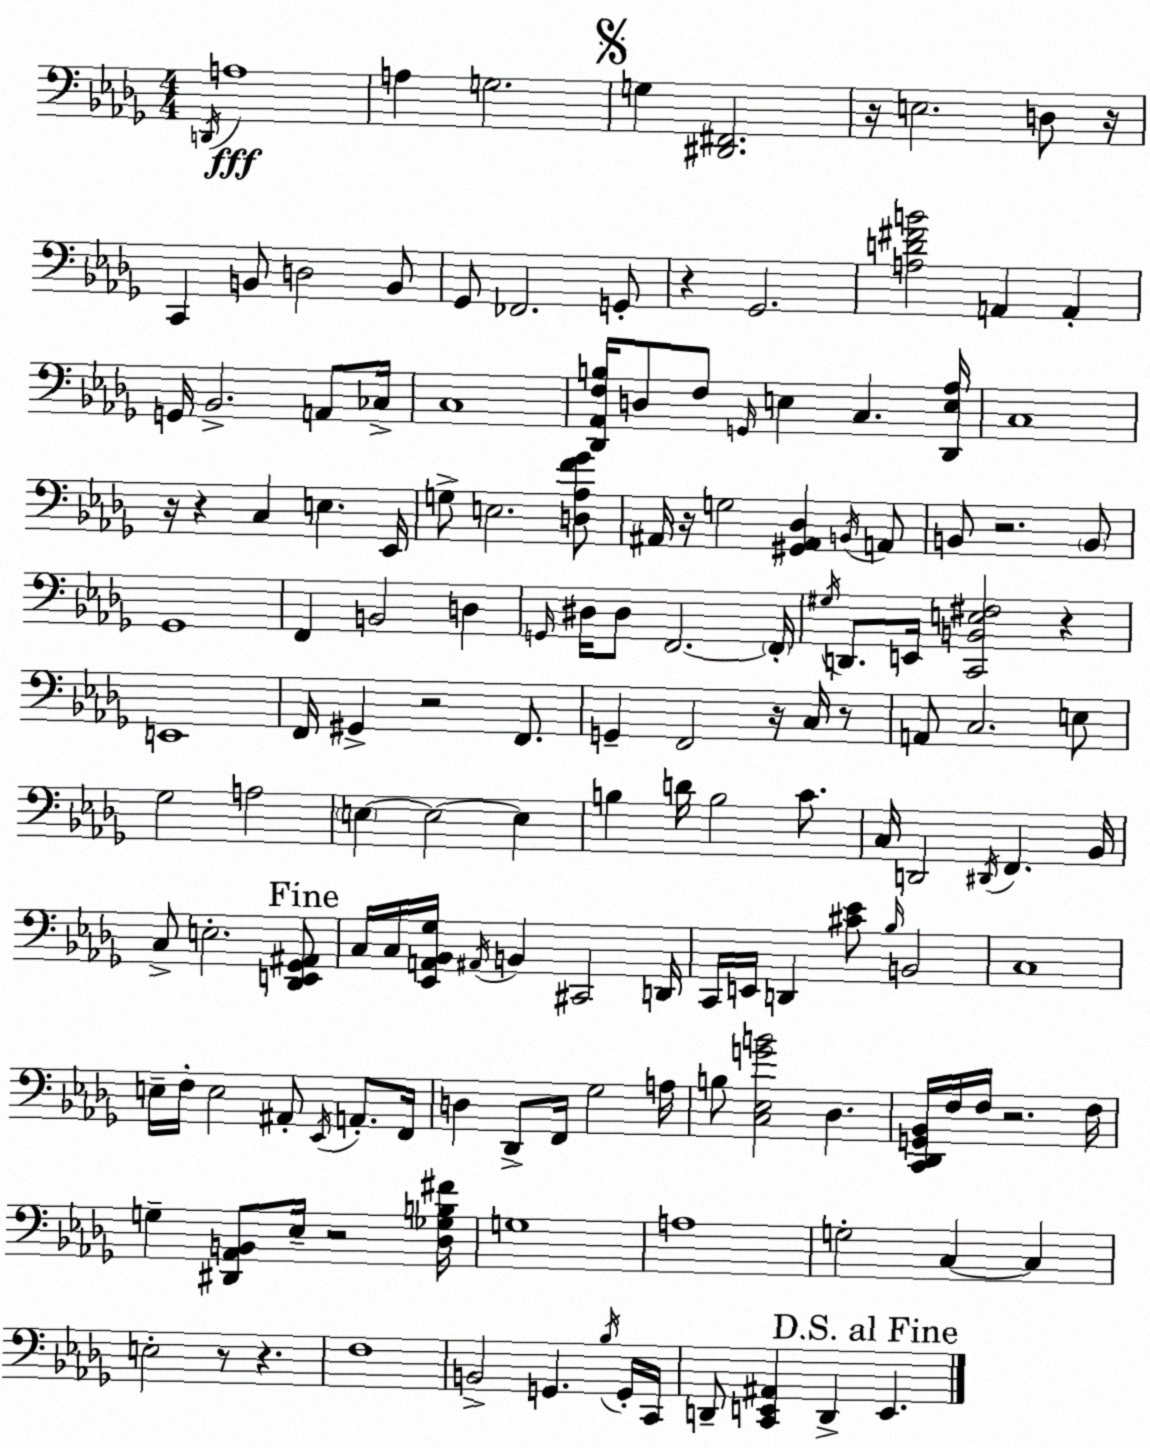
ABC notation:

X:1
T:
M:4/4
L:1/8
K:Bbm clef=bass
{/=D,,/2} !fff!=A,8 | =A,2 =G,6 !segno!| =G,2 [^D,,^F,,]6 | z/2 =E,6 =D, z/2 |
C,,2 =B,, =D,4 =B,, | G,, _F,,6 .=G,, | z2 G,,6 | [=A,=D^F=B]4 =A,,2 .=A,,2 |
=G,,/2 !accent!B,,6 =A,, !accent!_C,/2 | C,8 | [D,,A,,F,=B,]/2 =D, F, {=G,,/2} =E,2 C,3 [_D,,=E,A,]/2 | C,8 |
z/2 z2 C,2 =E,3 _E,,/2 | !accent!=G, =E,6 [=D,A,F_G] | ^A,,/2 z/2 =G,4 [^G,,^A,,D,]2 {/=B,,/2} =A,, | =B,, z6 =B,, |
G,,8 | F,,2 =B,,4 =D,2 | {=G,,/2} ^D,/2 ^D, F,,6- .F,,/2 | {/^G,/2} =D,,3/2 =E,,/2 [C,,=B,,=E,^F,]4 z2 |
=E,,8 | F,,/2 !accent!^G,,2 z4 F,,3/2 | !tenuto!=G,,2 F,,4 z/2 C,/2 z | =A,, C,6 =E, |
G,4 =A,4 | =E,2- =E,4- =E,2 | =B,2 =D/2 =B,4 C3/2 | C,/2 =D,,4 {/^D,,/2} F,,3 B,,/2 |
!accent!C, .=E,6 [D,,=E,,G,,^A,,] "^Fine"| C,/2 C,/2 [E,,=A,,B,,G,]/2 {/^A,,/2} =B,,2 ^C,,4 =D,,/2 | C,,/2 =E,,/2 =D,,2 [^C_E] {B,/2} =B,,4 | C,8 |
!tenuto!=E,/2 .F,/2 =E,4 .^A,, {/_E,,/2} .=A,,3/2 F,,/2 | =D,2 !accent!_D,, F,,/2 G,4 =A,/2 | =B, [C,E,=G=B]4 D,3 | [C,,D,,=G,,B,,]/2 F,/2 F,/2 z6 F,/2 |
!tenuto!=G,2 [^D,,A,,=B,,] !tenuto!E,/2 z4 [_D,_G,=B,^F]/2 | =G,8 | =A,8 | .=G,4 C,2- C,2 |
.=E,4 z z3 | F,8 | !accent!=B,,4 =G,,3 {/_B,/2} .=G,,/2 C,,/2 | !tenuto!=D,, [C,,=E,,^A,,]2 !accent!=D,,2 =E,,3 "^D.S. al Fine"|]